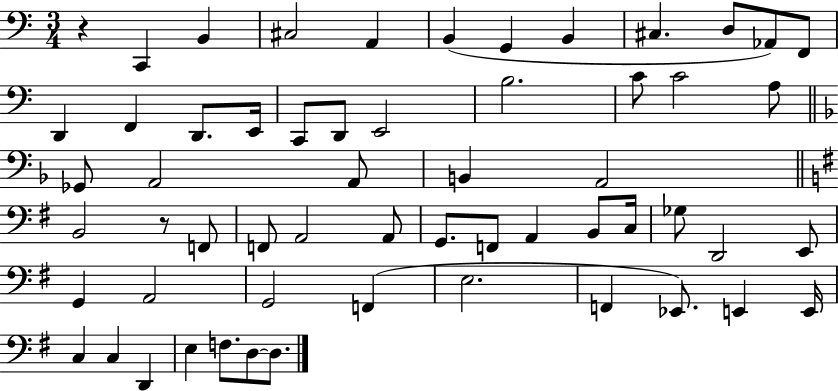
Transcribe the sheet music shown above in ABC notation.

X:1
T:
M:3/4
L:1/8
K:C clef=bass
z2 C,,2 B,,2 | ^C,4 A,,2 | (B,,2 G,,2 B,,2 | ^C,3 D, _A,,) F,, |
D,,2 F,,2 D,,3/2 E,,/2 | C,, D,, E,,4 | B,6 | C C4 A, ||
K:F clef=bass
_G,, A,,4 A,, | =B,,2 A,,4 ||
K:Em clef=bass
B,,4 z =F,, | =F,, A,,4 A,, | G,,3/2 =F,, A,,2 B,, C,/2 | _G, D,,4 E,, |
G,,2 A,,4 | G,,4 (=F,,2 | E,6 | =F,,2 _E,,3/2) =E,,2 =E,,/2 |
C,2 C,2 D,,2 | E,2 =F,3/2 D,- D,3/2 |]